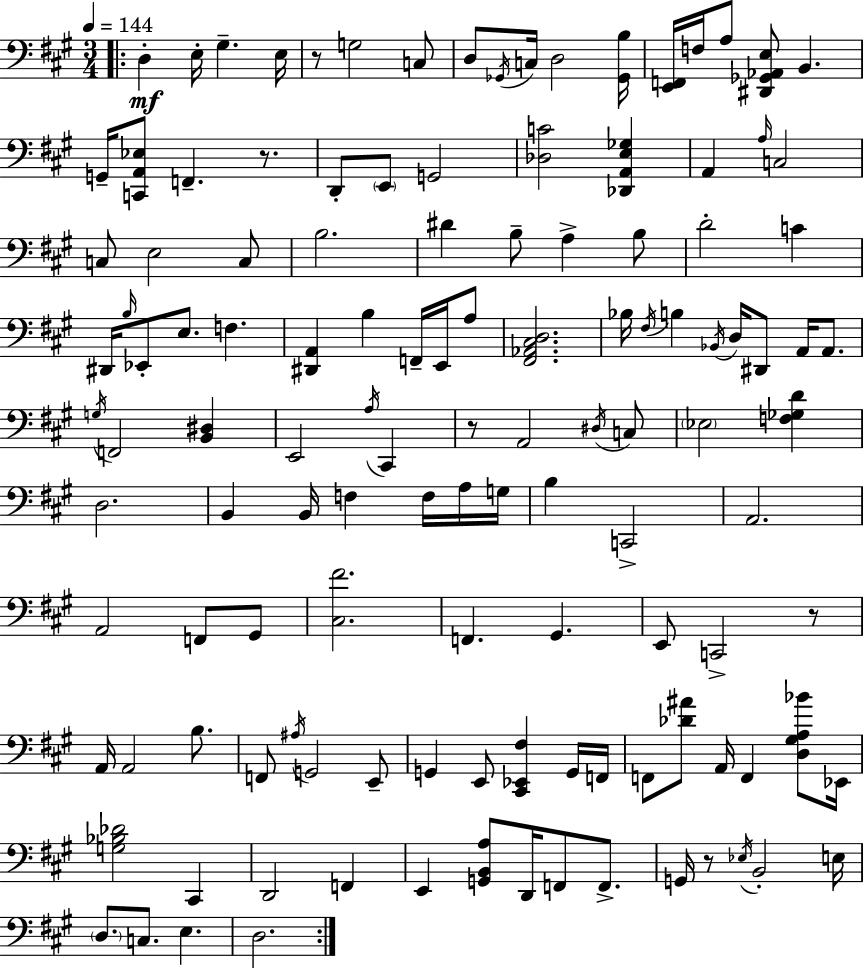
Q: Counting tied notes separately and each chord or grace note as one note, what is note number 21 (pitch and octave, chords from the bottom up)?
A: E2